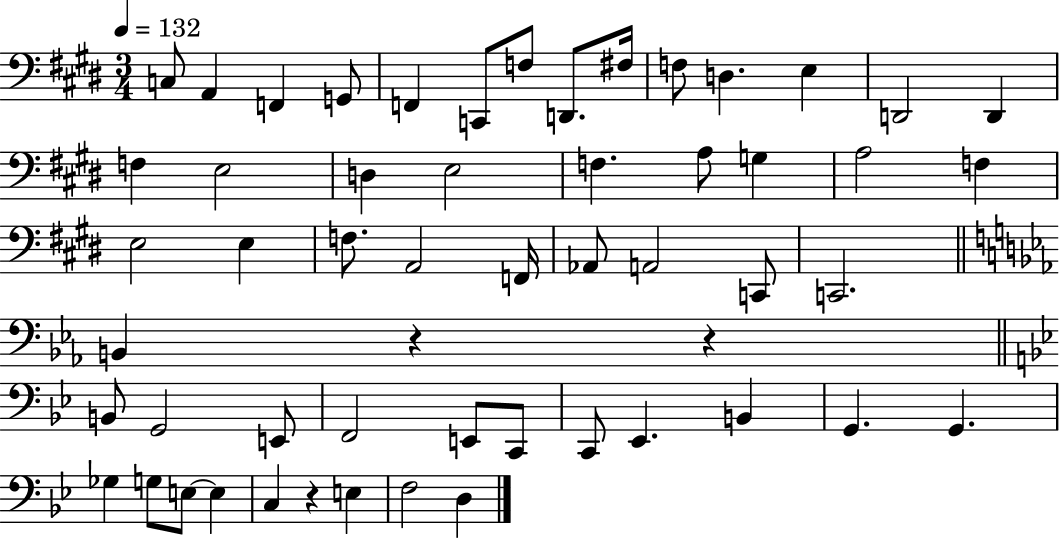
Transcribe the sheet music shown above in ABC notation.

X:1
T:
M:3/4
L:1/8
Q:1/4=132
K:E clef=bass
=C, A,,2 =F,,2 =G,, | =F,,2 =C,, =F, =D,,3/2 ^F,/2 | =F, =D,3 E,2 | =D,,4 =D,,2 |
=F,2 E,4 | =D,2 E,4 | =F,3 A, =G,2 | A,4 =F,2 |
E,4 E,2 | =F,3/2 A,,4 =F,,/2 | _A,, =A,,4 =C,, | =C,,6 ||
K:Eb clef=bass
=B,,2 z2 z2 ||
K:Gm clef=bass
=B,, G,,4 =E,, | F,,4 =E,, C,, | C,, E,,3 =B,,2 | G,,3 G,,3 |
_G,2 =G, =E,- =E,2 | C,2 z2 =E,2 | F,4 D,2 |]